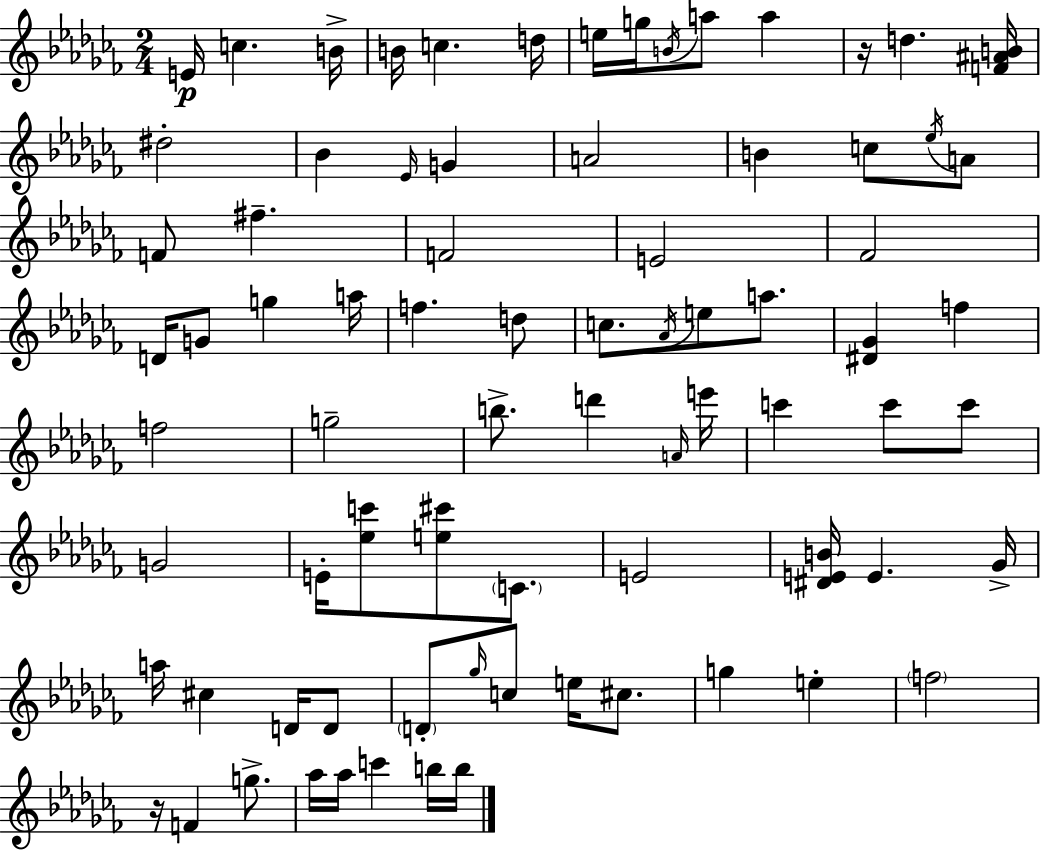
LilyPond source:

{
  \clef treble
  \numericTimeSignature
  \time 2/4
  \key aes \minor
  e'16\p c''4. b'16-> | b'16 c''4. d''16 | e''16 g''16 \acciaccatura { b'16 } a''8 a''4 | r16 d''4. <f' ais' b'>16 | \break dis''2-. | bes'4 \grace { ees'16 } g'4 | a'2 | b'4 c''8 \acciaccatura { ees''16 } a'8 | \break f'8 fis''4.-- | f'2 | e'2 | fes'2 | \break d'16 g'8 g''4 a''16 | f''4. d''8 | c''8. \acciaccatura { aes'16 } e''8 a''8. | <dis' ges'>4 f''4 | \break f''2 | g''2-- | b''8.-> d'''4 \grace { a'16 } e'''16 | c'''4 c'''8 c'''8 | \break g'2 | e'16-. <ees'' c'''>8 <e'' cis'''>8 \parenthesize c'8. | e'2 | <dis' e' b'>16 e'4. ges'16-> | \break a''16 cis''4 d'16 d'8 | \parenthesize d'8-. \grace { ges''16 } c''8 e''16 cis''8. | g''4 e''4-. | \parenthesize f''2 | \break r16 f'4 g''8.-> | aes''16 aes''16 c'''4 b''16 b''16 | \bar "|."
}